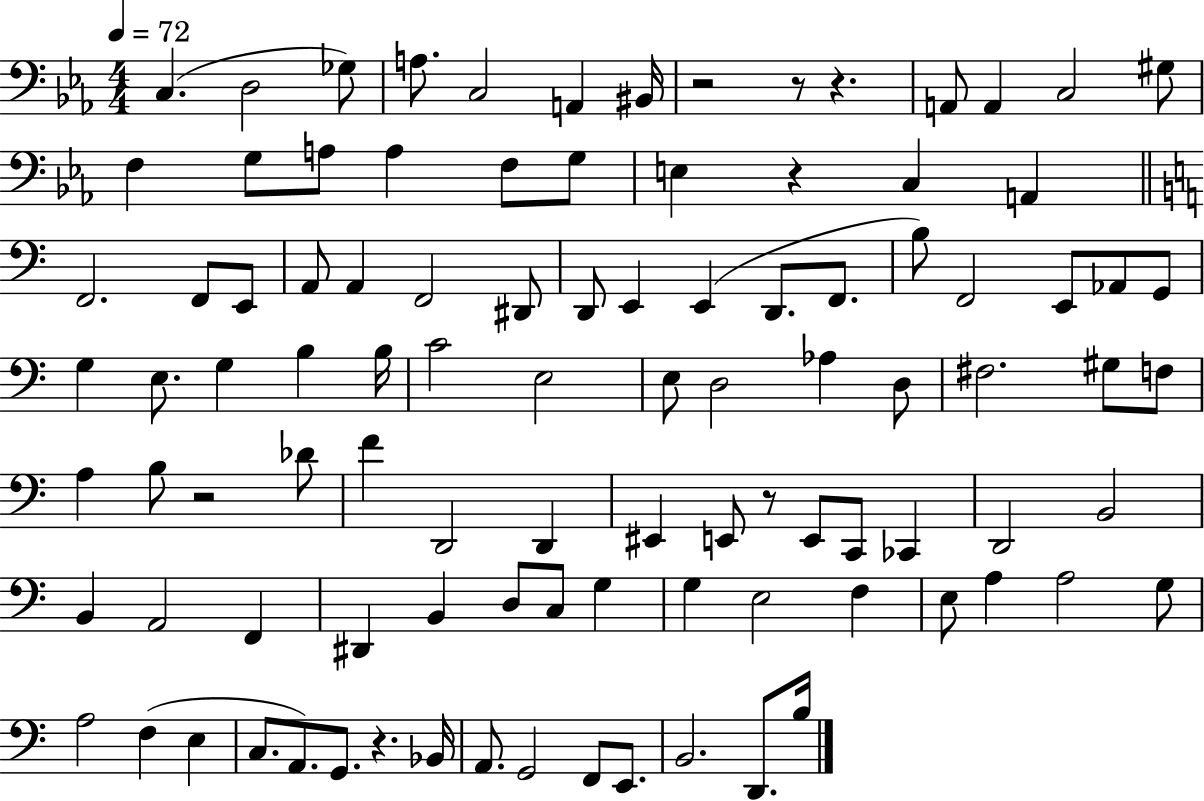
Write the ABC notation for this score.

X:1
T:
M:4/4
L:1/8
Q:1/4=72
K:Eb clef=bass
(C,3 D,4 _G,) | =A,3/2 C,4 =A,,2 ^B,,/2 | z4 z z3 | =A,, =A,,2 C,4 ^G, |
F,2 G, =A, =A,2 F, G, | =E,2 z2 C,2 =A,,2 ||
K:Am clef=bass
F,,6 F,, E,, | A,, A,,2 F,,4 ^D,, | D,, E,,2 (E,,2 D,,3/2 F,,3/2 | B,) F,,4 E,, _A,, G,, |
G,2 E,3/2 G,2 B,2 B,/2 | C4 E,4 | E, D,4 _A,2 D, | ^F,6 ^G, =F, |
A,2 B, z4 _D | F2 D,,4 D,,2 | ^E,,2 =E,, z =E,, C,, _C,,2 | D,,4 B,,4 |
B,,2 A,,4 F,,2 | ^D,,2 B,,2 =D, C, G,2 | G,2 E,4 F,2 | E, A,2 A,4 G, |
A,4 (F,2 E,2 | C,3/2 A,,3/2) G,,3/2 z3 _B,,/2 | A,,3/2 G,,4 F,, E,,3/2 | B,,6 D,,3/2 B,/2 |]